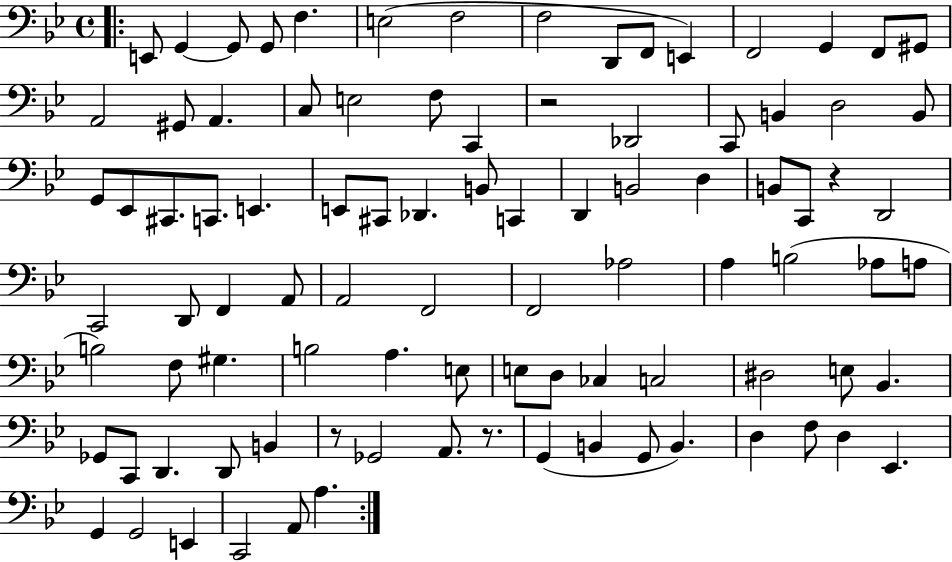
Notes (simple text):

E2/e G2/q G2/e G2/e F3/q. E3/h F3/h F3/h D2/e F2/e E2/q F2/h G2/q F2/e G#2/e A2/h G#2/e A2/q. C3/e E3/h F3/e C2/q R/h Db2/h C2/e B2/q D3/h B2/e G2/e Eb2/e C#2/e. C2/e. E2/q. E2/e C#2/e Db2/q. B2/e C2/q D2/q B2/h D3/q B2/e C2/e R/q D2/h C2/h D2/e F2/q A2/e A2/h F2/h F2/h Ab3/h A3/q B3/h Ab3/e A3/e B3/h F3/e G#3/q. B3/h A3/q. E3/e E3/e D3/e Cb3/q C3/h D#3/h E3/e Bb2/q. Gb2/e C2/e D2/q. D2/e B2/q R/e Gb2/h A2/e. R/e. G2/q B2/q G2/e B2/q. D3/q F3/e D3/q Eb2/q. G2/q G2/h E2/q C2/h A2/e A3/q.